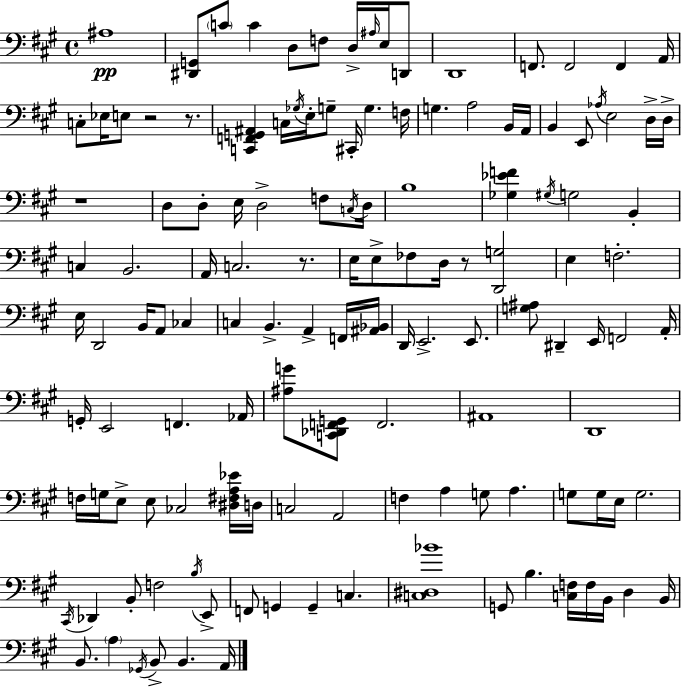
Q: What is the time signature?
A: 4/4